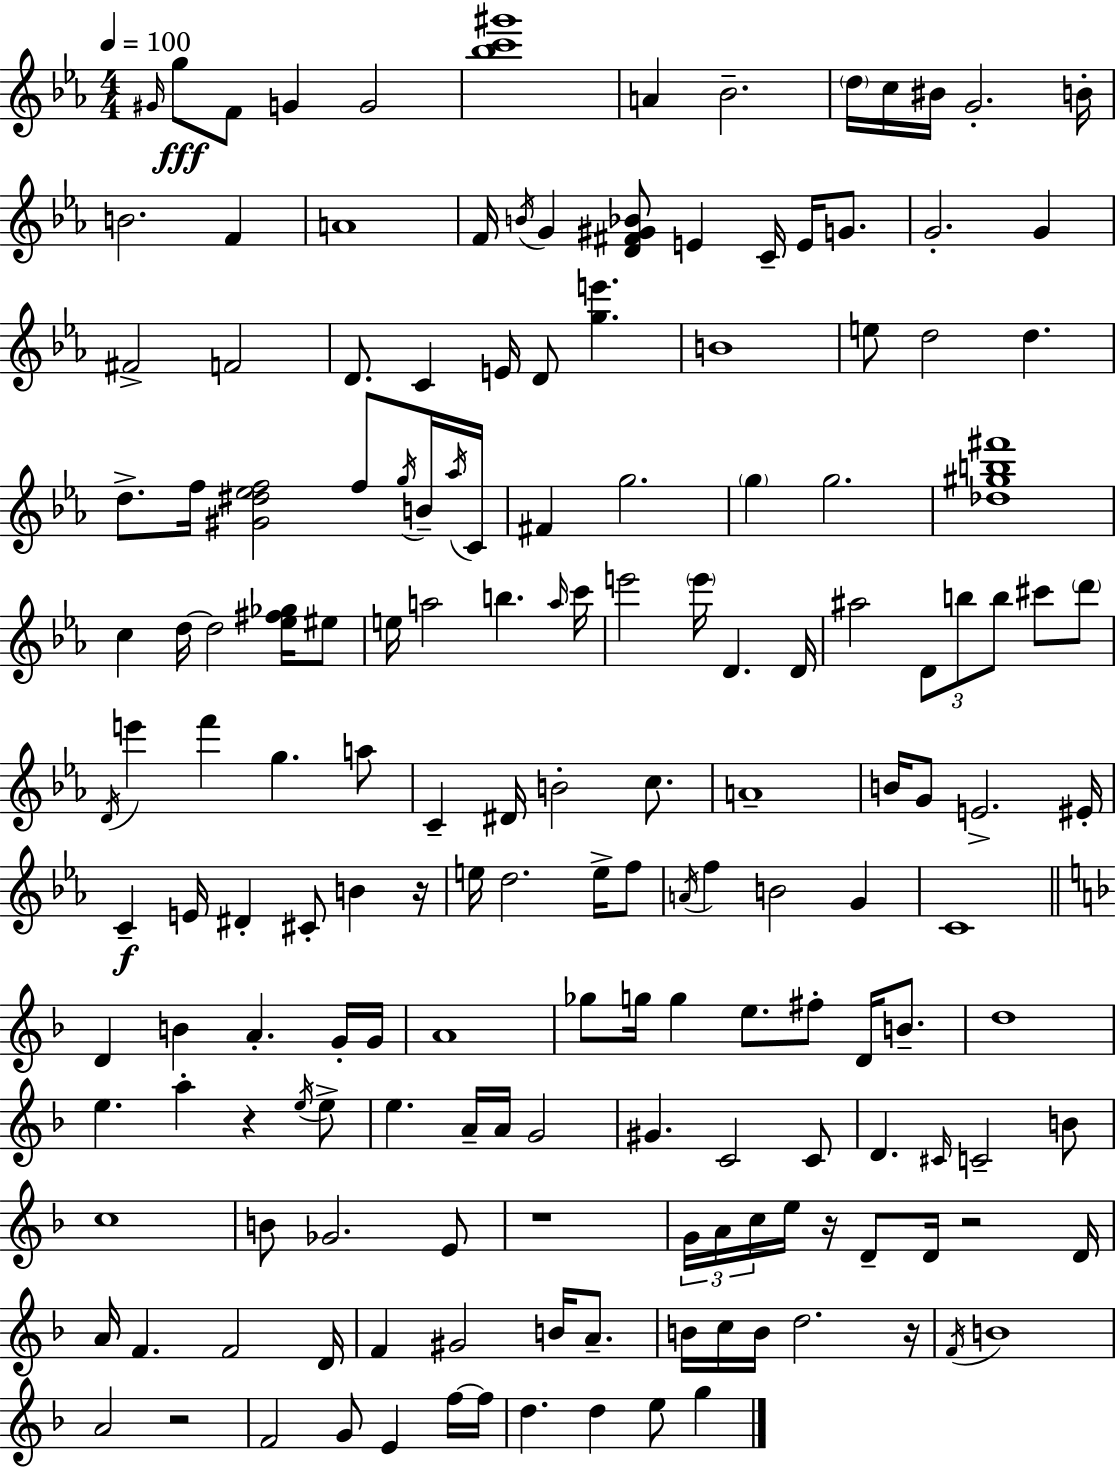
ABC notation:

X:1
T:
M:4/4
L:1/8
Q:1/4=100
K:Cm
{^G/2} !fff!=g F =G2 =G4 | [bc'^g']8 | =A2 !tenuto!B6 | d/2 c/2 ^B/2 .G6 .=B/2 |
=B6 F2 | =A8 | F/2 {/=B/2} G2 [D^F^G_B] =E2 !tenuto!C/2 =E/2 =G3/2 | .G6 G2 |
!accent!^F4 =F4 | D3/2 C2 =E/2 D [g=e']3 | =B8 | =e d4 d3 |
!accent!d3/2 f/2 [^G^def]4 f {/=g/2} !tenuto!=B/2 {/a/2} C/2 | ^F2 g6 | g2 g6 | [_d^g=b^f']8 |
c2 d/2- d4 [e^f_g]/2 ^e | =e/2 =a4 =b3 {=a/2} c'/2 | =e'4 =e'/2 D3 D/2 | ^a4 (3D =b =b ^c' d' |
{/D/2} =e'2 f'2 g3 =a | !tenuto!C2 ^D/2 .=B4 c3/2 | !tenuto!=A8 | =B/2 G !accent!=E6 .^E/2 |
!f!!tenuto!C2 =E/2 .^D2 .^C =B2 z/2 | =e/2 d6 !accent!=e/2 f | {/=A/2} f2 =B4 G2 | C8 ||
K:F
D2 =B2 .A3 .G/2 G/2 | A8 | _g =g/2 =g2 e3/2 .^f D/2 !tenuto!=B3/2 | d8 |
e3 .a2 z2 {/e/2} !accent!e | e3 !tenuto!A/2 A/2 G4 | ^G3 C4 C | D3 {^C/2} !tenuto!=C4 =B |
c8 | =B _G6 E | z8 | (3G/2 A/2 c/2 e/2 z/2 !tenuto!D D/2 z4 D/2 |
A/2 F3 F4 D/2 | F2 ^G4 =B/2 !tenuto!A3/2 | =B/2 c/2 =B/2 d6 z/2 | {/F/2} =B8 |
A4 z4 | F4 G E2 f/2- f/2 | d3 d2 e g2 |]